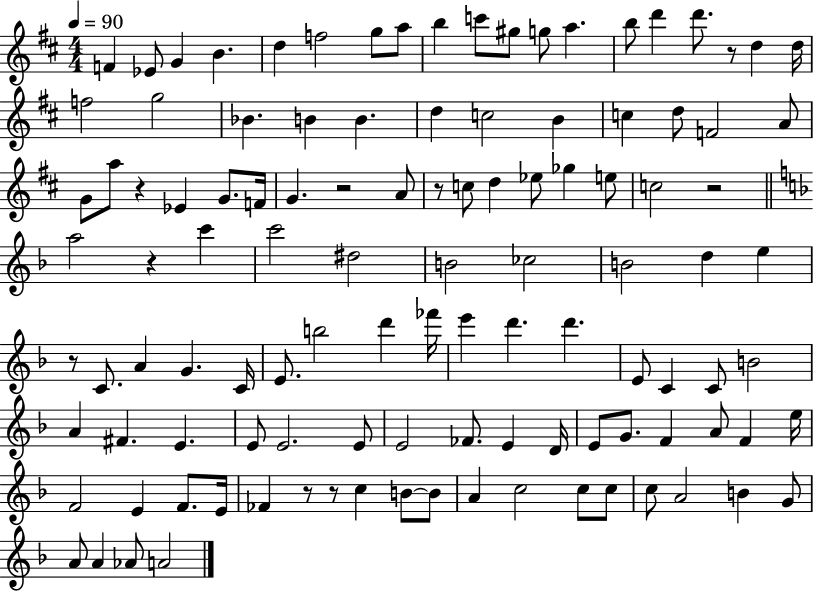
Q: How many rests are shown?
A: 9